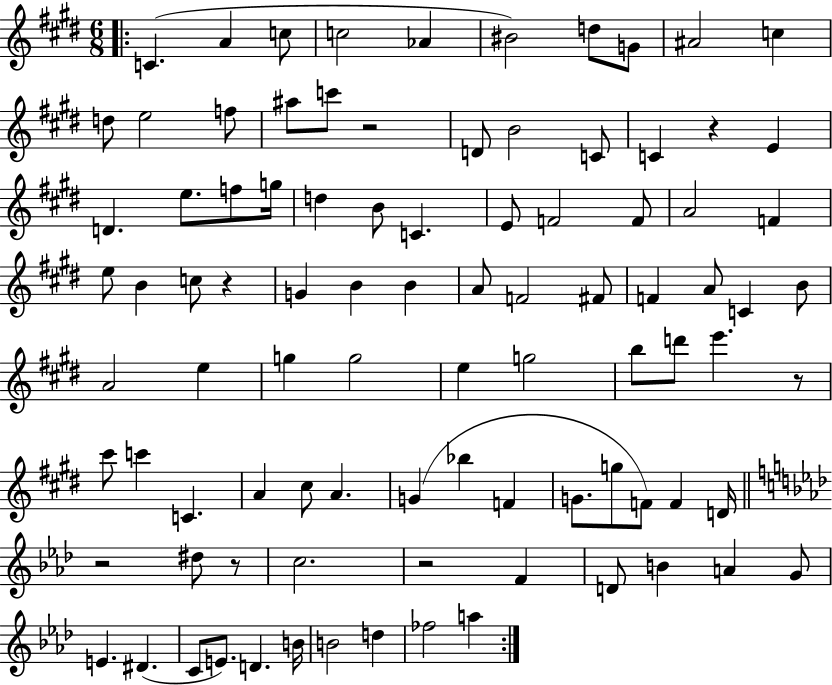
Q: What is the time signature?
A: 6/8